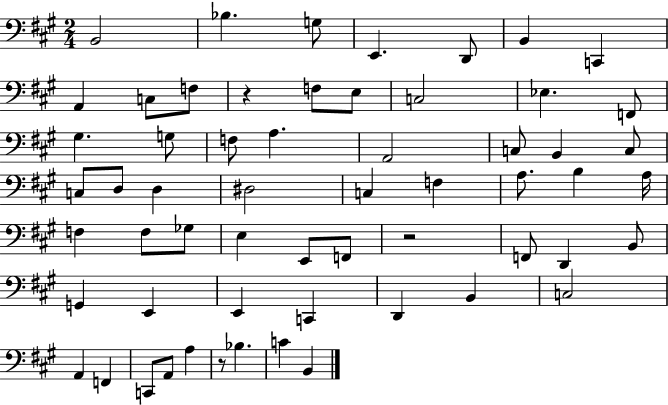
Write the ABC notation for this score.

X:1
T:
M:2/4
L:1/8
K:A clef=bass
B,,4 | _B,3 =G, | E,,3 D,, | B,,2 =C,,2 |
A,,2 =C, =F, | z2 =F, E, | =C,4 | _E,3 =F,, |
G,3 =G, | =F, A,3 | A,,4 | =C, B,,2 =C, |
=C, D, D,2 | ^D,4 | =C,2 =F,2 | A,3/2 B,2 A,/2 |
=F,2 =F, _G, | E,2 E,, =F,, | z4 | =F,, D,,2 B,, |
=G,,2 E,,2 | E,,2 =C,,2 | D,,2 B,,2 | =C,4 |
A,,2 =F,,2 | =C,, A,, A,2 | z _B,3 | =C2 B,,2 |]